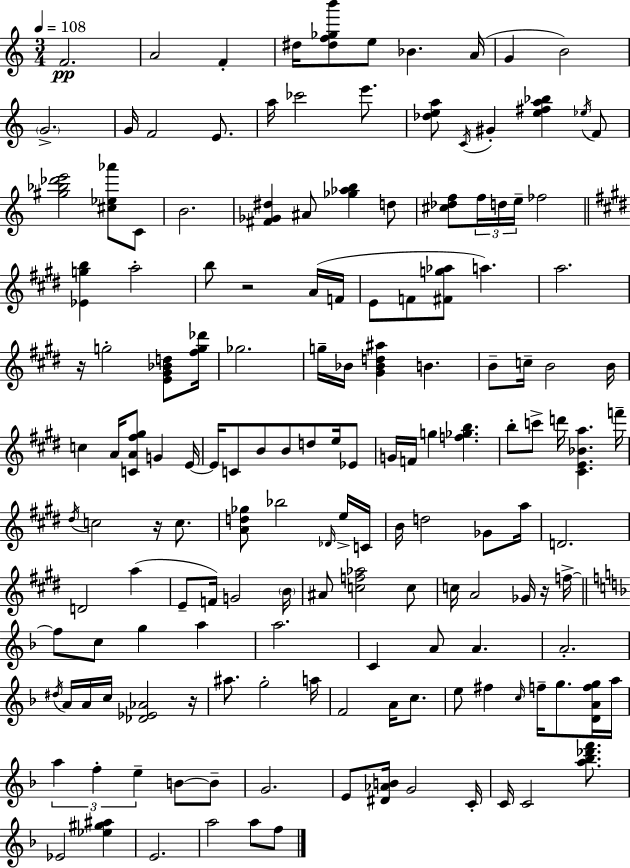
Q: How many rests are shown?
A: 5